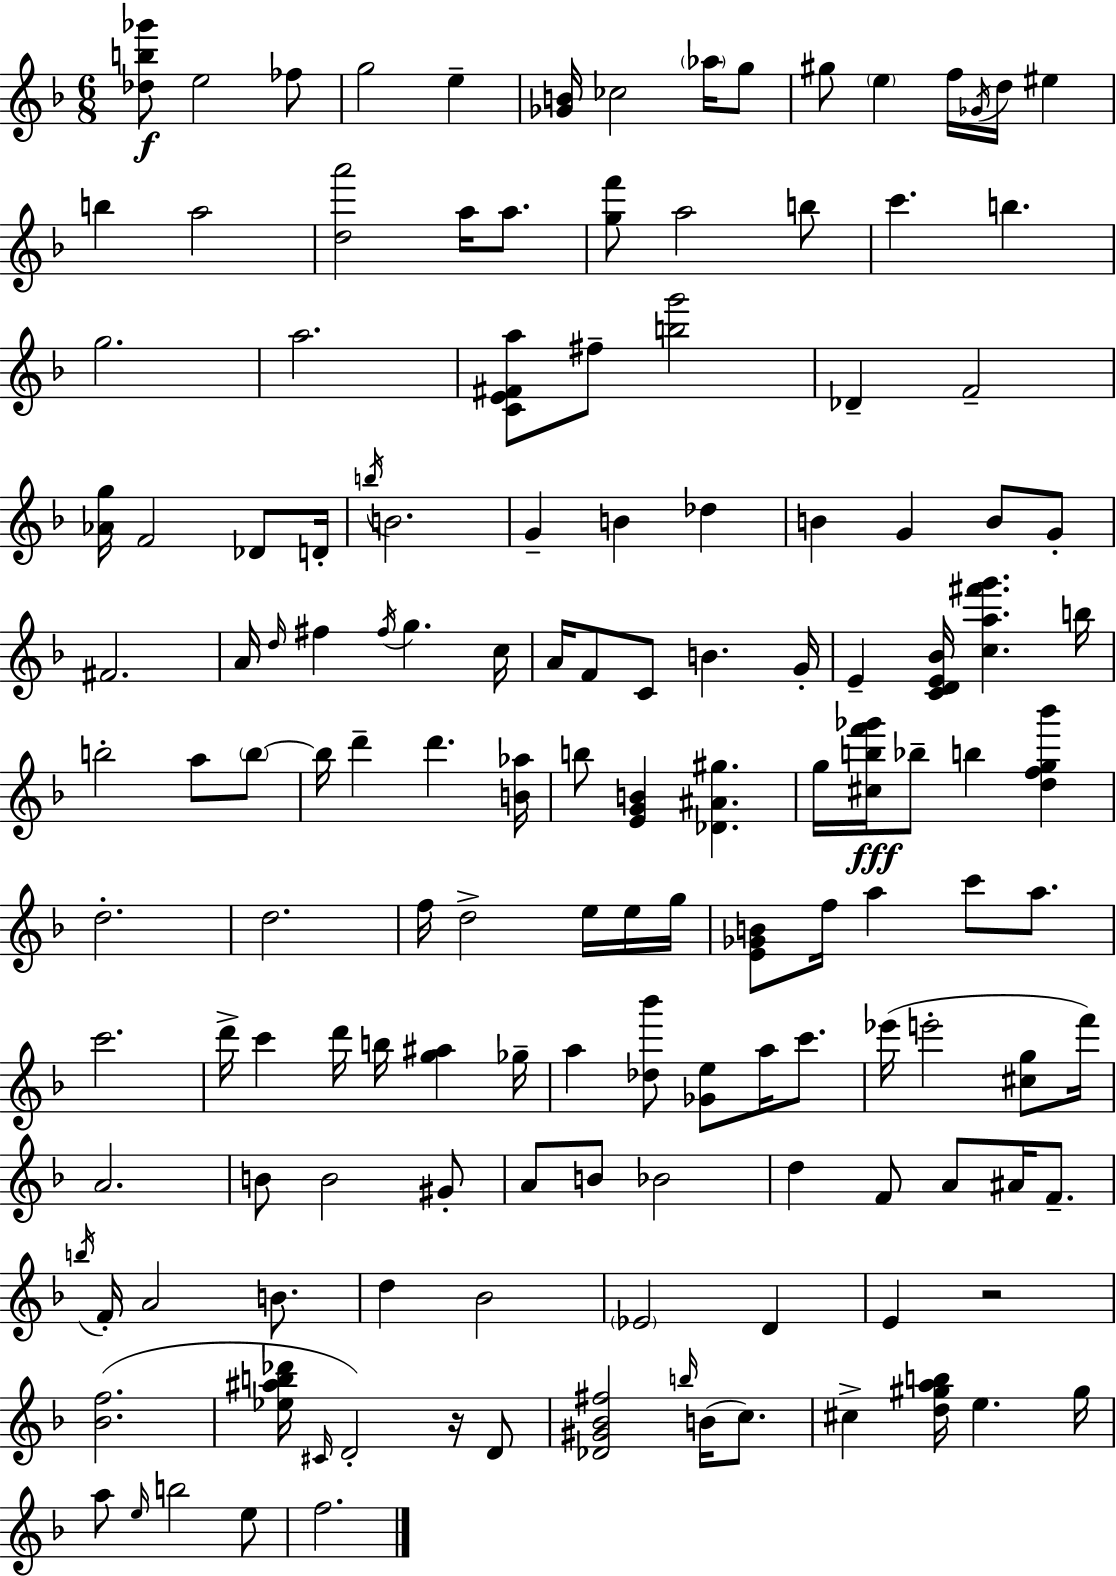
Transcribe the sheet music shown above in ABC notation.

X:1
T:
M:6/8
L:1/8
K:Dm
!f![_d=b_g'] e4 _f | g4 !tenuto!e2 | [_G=B]/2 _c4 _a/2 =g | ^g e2 f/2 {/_G/2} d/2 ^e2 |
=b2 a4 | [da']4 a/2 a3/2 | [gf'] a4 =b | c'3 =b3 |
g6 | a6 | [CE^Fa] !tenuto!^f [=bg']4 | !tenuto!_D2 !tenuto!F4 |
[_Ag]/2 F4 _D .=D/2 | {/=b/2} =B6 | !tenuto!G2 =B2 _d2 | =B2 G2 =B .G |
^F6 | A/2 {d/2} ^f2 {/^f/2} g3 c/2 | A/2 F C =B3 .G/2 | !tenuto!E2 [CDEB]/2 [ca^f'g']3 =b/2 |
.=b4 a =b- | =b/2 !tenuto!d'2 d'3 [=B_a]/2 | =b [EG=B]2 [_D^A^g]3 | g/2 !fff![^c=bf'_g']/2 !tenuto!_b =b2 [df=g_b']2 |
.d6 | d6 | f/2 !accent!d4 e/2 e/2 g/2 | [E_G=B] f/2 a2 c' a3/2 |
c'6 | !accent!d'/2 c'2 d'/2 =b/2 [g^a]2 !tenuto!_g/2 | a2 [_db'] [_Ge] a/2 c'3/2 | (_e'/2 .=e'4 [^cg] f'/2) |
A6 | =B =B4 .^G | A =B _B4 | d2 F A ^A/2 !tenuto!F3/2 |
{/=b/2} .F/2 A4 =B3/2 | d2 B4 | _E4 D2 | E2 z4 |
([Bf]6 | [_e^a=b_d']/2 {^C/2} .=D4) z/2 =D | [_D^GB^f]4 {=b/2} (=B/2 c3/2) | !accent!^c2 [d^ga=b]/2 e3 ^g/2 |
a {e/2} =b4 e | f6 |]